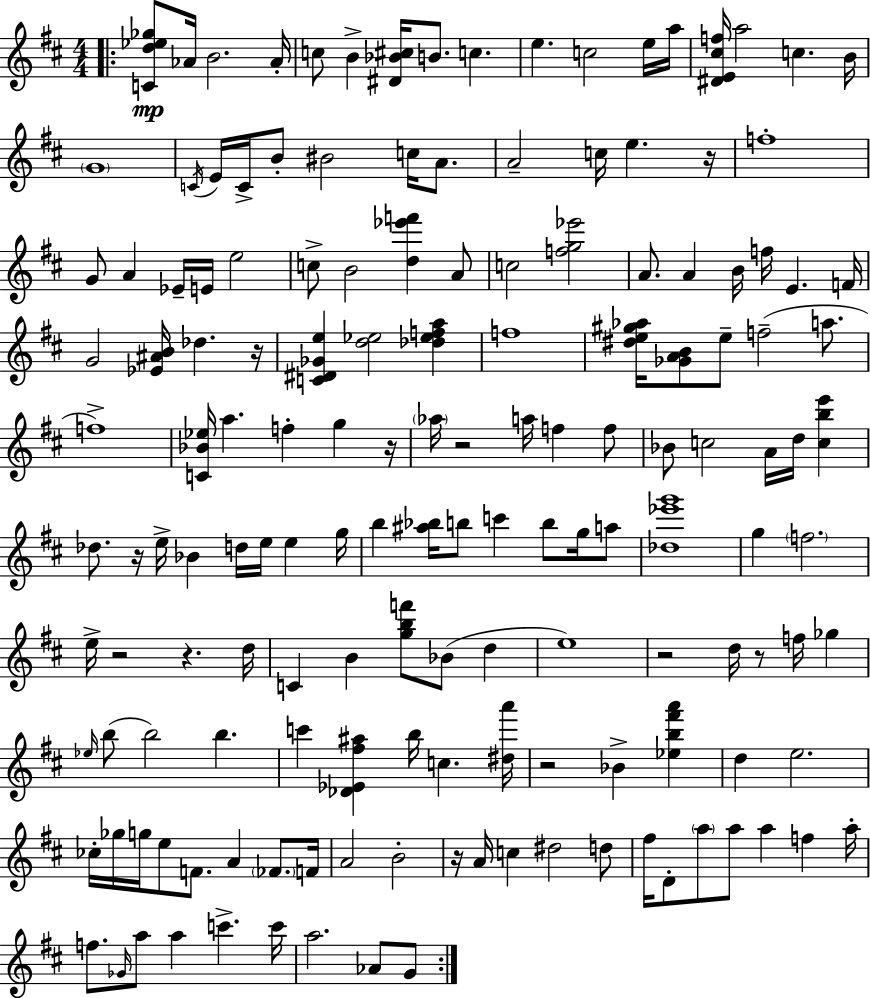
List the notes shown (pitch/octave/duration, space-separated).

[C4,D5,Eb5,Gb5]/e Ab4/s B4/h. Ab4/s C5/e B4/q [D#4,Bb4,C#5]/s B4/e. C5/q. E5/q. C5/h E5/s A5/s [D#4,E4,C#5,F5]/s A5/h C5/q. B4/s G4/w {C4/s} E4/s C4/s B4/e B#4/h C5/s A4/e. A4/h C5/s E5/q. R/s F5/w G4/e A4/q Eb4/s E4/s E5/h C5/e B4/h [D5,Eb6,F6]/q A4/e C5/h [F5,G5,Eb6]/h A4/e. A4/q B4/s F5/s E4/q. F4/s G4/h [Eb4,A#4,B4]/s Db5/q. R/s [C4,D#4,Gb4,E5]/q [D5,Eb5]/h [Db5,Eb5,F5,A5]/q F5/w [D#5,E5,G#5,Ab5]/s [Gb4,A4,B4]/e E5/e F5/h A5/e. F5/w [C4,Bb4,Eb5]/s A5/q. F5/q G5/q R/s Ab5/s R/h A5/s F5/q F5/e Bb4/e C5/h A4/s D5/s [C5,B5,E6]/q Db5/e. R/s E5/s Bb4/q D5/s E5/s E5/q G5/s B5/q [A#5,Bb5]/s B5/e C6/q B5/e G5/s A5/e [Db5,Eb6,G6]/w G5/q F5/h. E5/s R/h R/q. D5/s C4/q B4/q [G5,B5,F6]/e Bb4/e D5/q E5/w R/h D5/s R/e F5/s Gb5/q {Eb5/s} B5/e B5/h B5/q. C6/q [Db4,Eb4,F#5,A#5]/q B5/s C5/q. [D#5,A6]/s R/h Bb4/q [Eb5,B5,F#6,A6]/q D5/q E5/h. Cb5/s Gb5/s G5/s E5/e F4/e. A4/q Fb4/e. F4/s A4/h B4/h R/s A4/s C5/q D#5/h D5/e F#5/s D4/e A5/e A5/e A5/q F5/q A5/s F5/e. {Gb4/s} A5/e A5/q C6/q. C6/s A5/h. Ab4/e G4/e